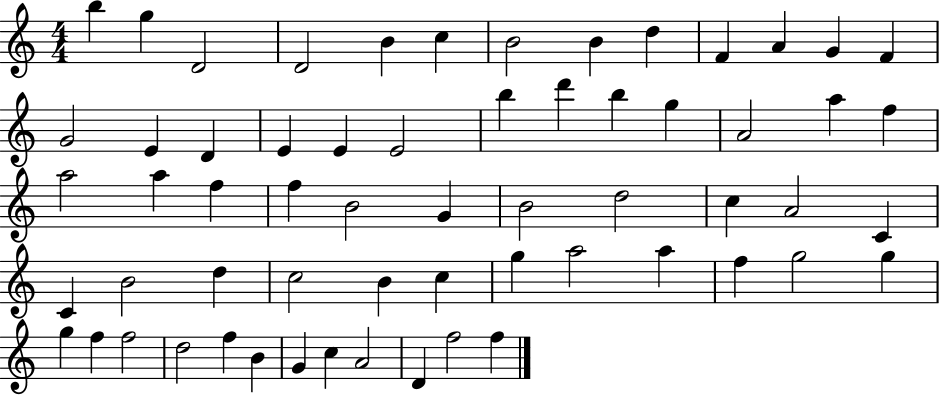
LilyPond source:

{
  \clef treble
  \numericTimeSignature
  \time 4/4
  \key c \major
  b''4 g''4 d'2 | d'2 b'4 c''4 | b'2 b'4 d''4 | f'4 a'4 g'4 f'4 | \break g'2 e'4 d'4 | e'4 e'4 e'2 | b''4 d'''4 b''4 g''4 | a'2 a''4 f''4 | \break a''2 a''4 f''4 | f''4 b'2 g'4 | b'2 d''2 | c''4 a'2 c'4 | \break c'4 b'2 d''4 | c''2 b'4 c''4 | g''4 a''2 a''4 | f''4 g''2 g''4 | \break g''4 f''4 f''2 | d''2 f''4 b'4 | g'4 c''4 a'2 | d'4 f''2 f''4 | \break \bar "|."
}